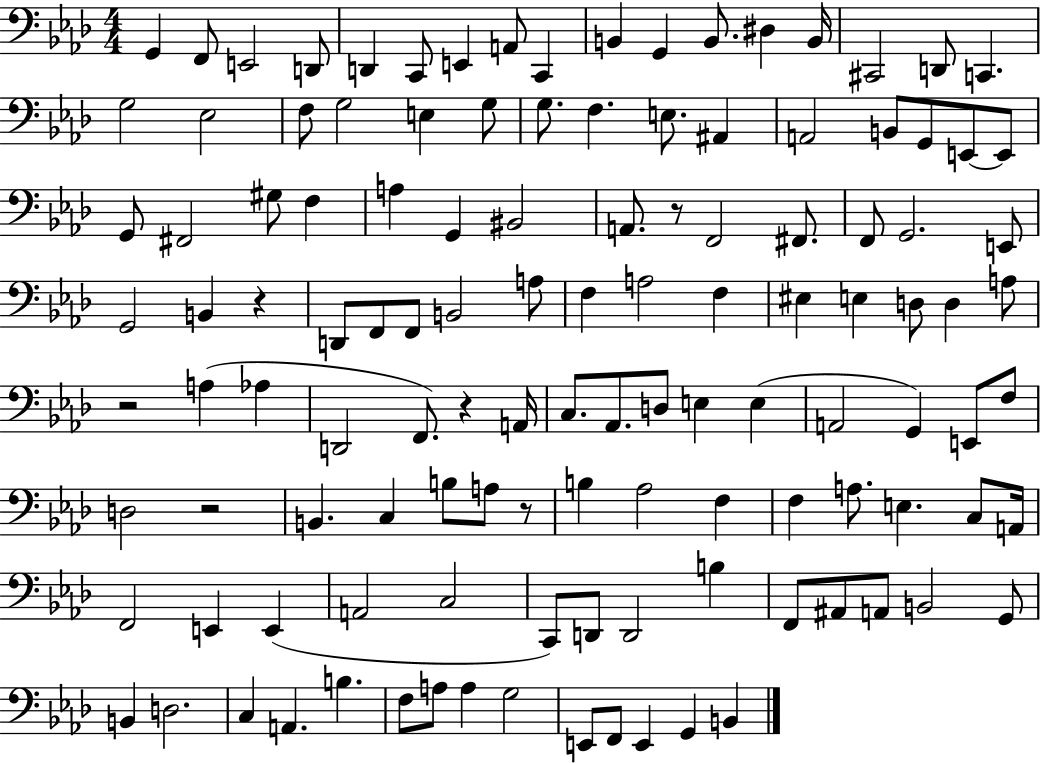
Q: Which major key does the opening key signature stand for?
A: Ab major